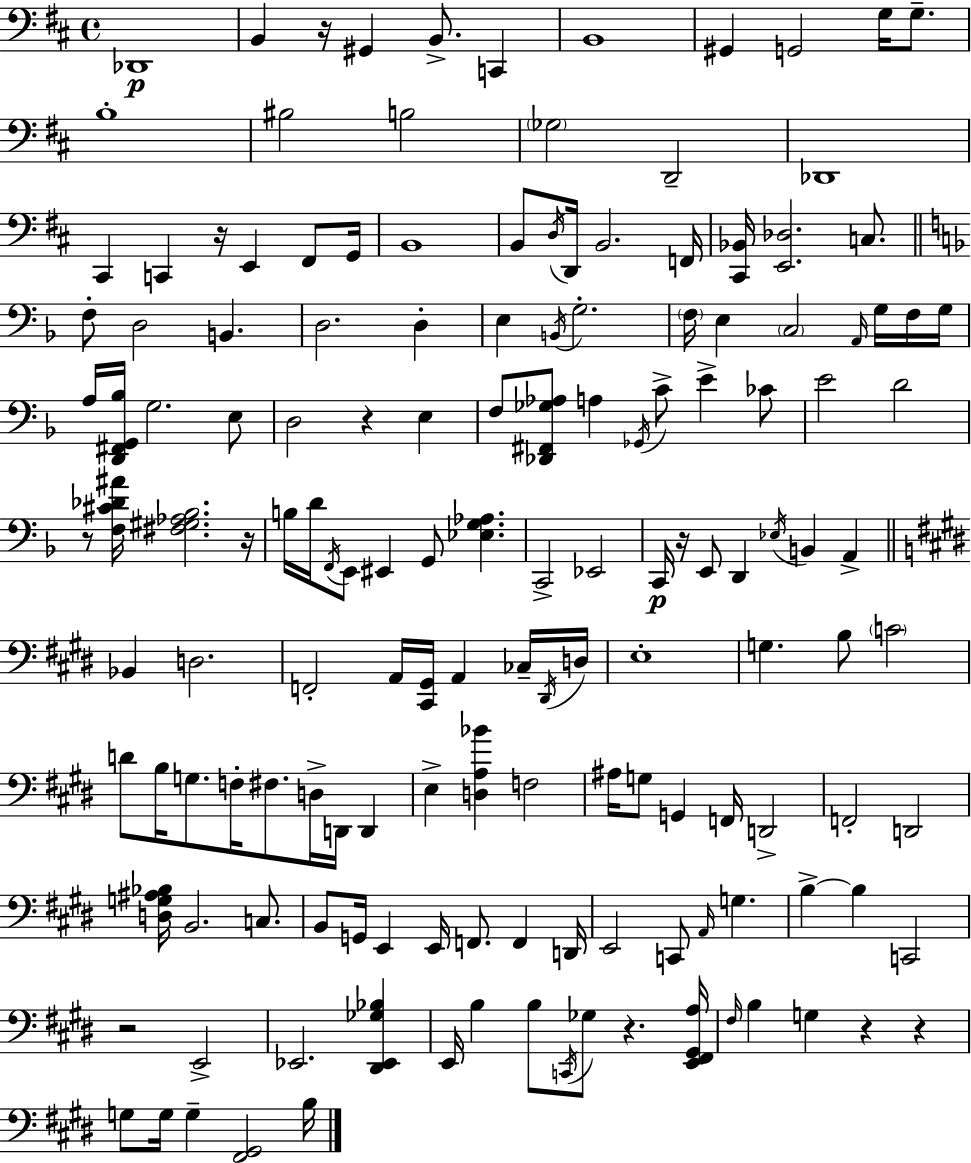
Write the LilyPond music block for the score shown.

{
  \clef bass
  \time 4/4
  \defaultTimeSignature
  \key d \major
  des,1\p | b,4 r16 gis,4 b,8.-> c,4 | b,1 | gis,4 g,2 g16 g8.-- | \break b1-. | bis2 b2 | \parenthesize ges2 d,2-- | des,1 | \break cis,4 c,4 r16 e,4 fis,8 g,16 | b,1 | b,8 \acciaccatura { d16 } d,16 b,2. f,16 | <cis, bes,>16 <e, des>2. c8. | \break \bar "||" \break \key f \major f8-. d2 b,4. | d2. d4-. | e4 \acciaccatura { b,16 } g2.-. | \parenthesize f16 e4 \parenthesize c2 \grace { a,16 } g16 f16 g16 | \break a16 <d, fis, g, bes>16 g2. e8 | d2 r4 e4 | f8 <des, fis, ges aes>8 a4 \acciaccatura { ges,16 } c'8-> e'4-> ces'8 | e'2 d'2 | \break r8 <f cis' des' ais'>16 <fis gis aes bes>2. r16 | b16 d'16 \acciaccatura { f,16 } e,8 eis,4 g,8 <ees g aes>4. | c,2-> ees,2 | c,16\p r16 e,8 d,4 \acciaccatura { ees16 } b,4 a,4-> | \break \bar "||" \break \key e \major bes,4 d2. | f,2-. a,16 <cis, gis,>16 a,4 ces16-- \acciaccatura { dis,16 } d16 | e1-. | g4. b8 \parenthesize c'2 | \break d'8 b16 g8. f16-. fis8. d16-> d,16 d,4 | e4-> <d a bes'>4 f2 | ais16 g8 g,4 f,16 d,2-> | f,2-. d,2 | \break <d g ais bes>16 b,2. c8. | b,8 g,16 e,4 e,16 f,8. f,4 d,16 | e,2 c,8 \grace { a,16 } g4. | b4->~ b4 c,2 | \break r2 e,2-> | ees,2. <dis, ees, ges bes>4 | e,16 b4 b8 \acciaccatura { c,16 } ges8 r4. <e, fis, gis, a>16 | \grace { fis16 } b4 g4 r4 r4 | \break g8 g16 g4-- <fis, gis,>2 b16 | \bar "|."
}